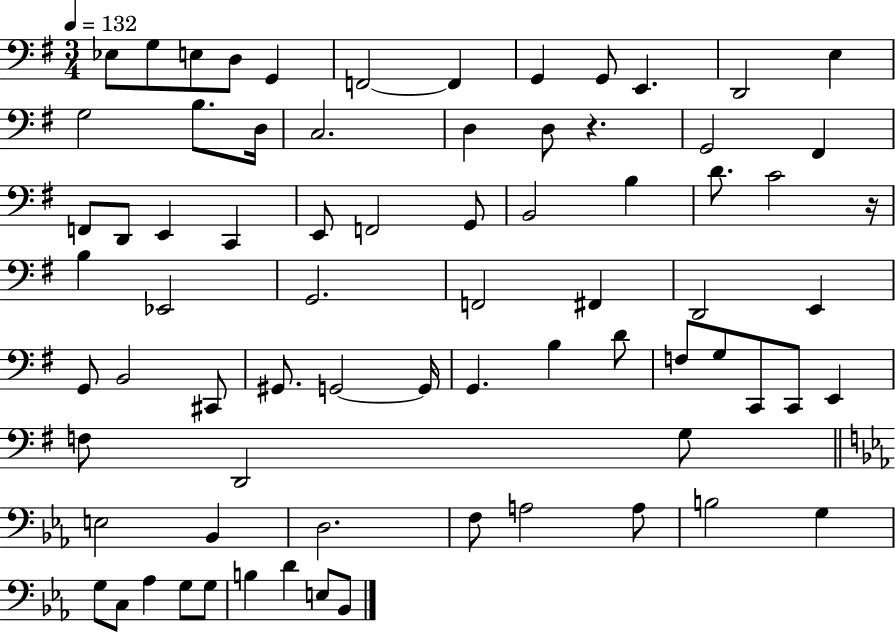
{
  \clef bass
  \numericTimeSignature
  \time 3/4
  \key g \major
  \tempo 4 = 132
  ees8 g8 e8 d8 g,4 | f,2~ f,4 | g,4 g,8 e,4. | d,2 e4 | \break g2 b8. d16 | c2. | d4 d8 r4. | g,2 fis,4 | \break f,8 d,8 e,4 c,4 | e,8 f,2 g,8 | b,2 b4 | d'8. c'2 r16 | \break b4 ees,2 | g,2. | f,2 fis,4 | d,2 e,4 | \break g,8 b,2 cis,8 | gis,8. g,2~ g,16 | g,4. b4 d'8 | f8 g8 c,8 c,8 e,4 | \break f8 d,2 g8 | \bar "||" \break \key ees \major e2 bes,4 | d2. | f8 a2 a8 | b2 g4 | \break g8 c8 aes4 g8 g8 | b4 d'4 e8 bes,8 | \bar "|."
}